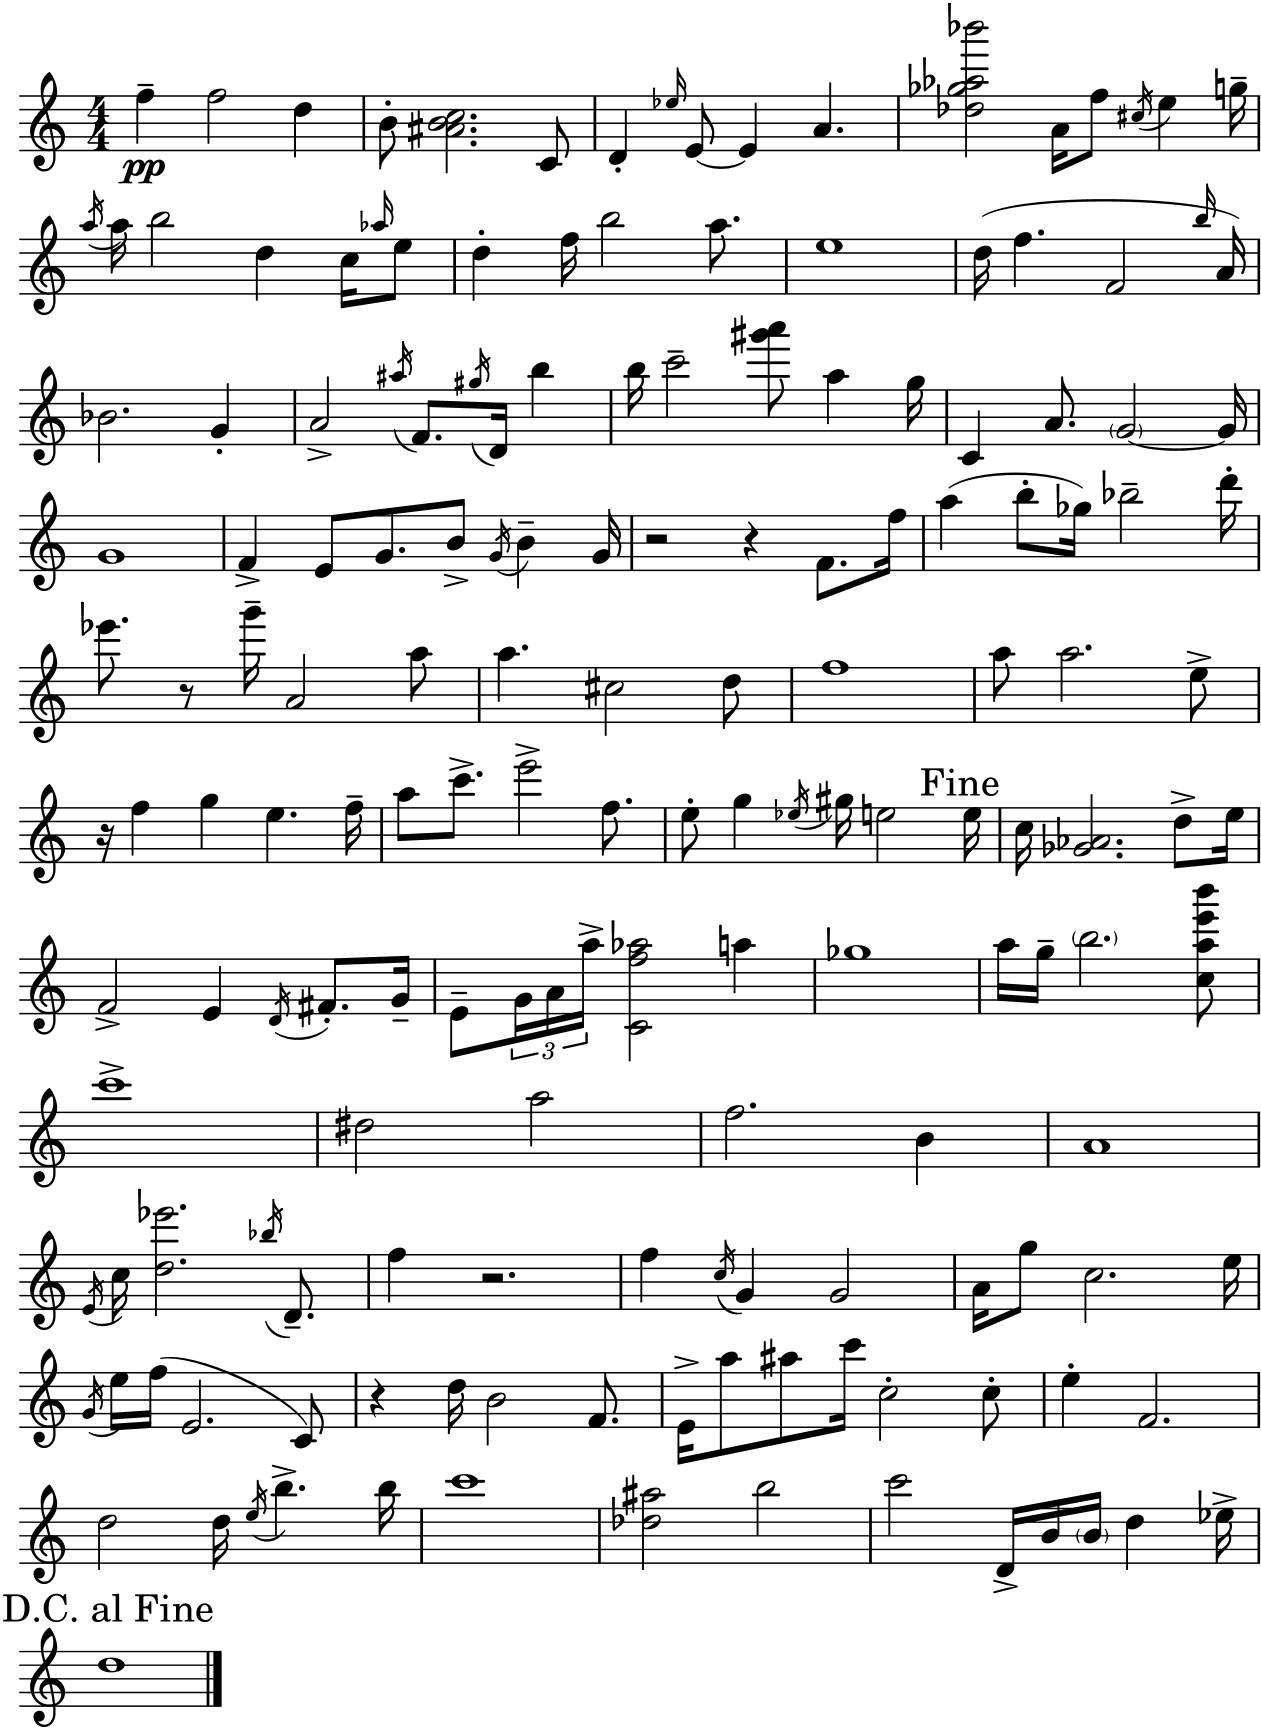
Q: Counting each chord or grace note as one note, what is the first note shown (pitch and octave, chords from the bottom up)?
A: F5